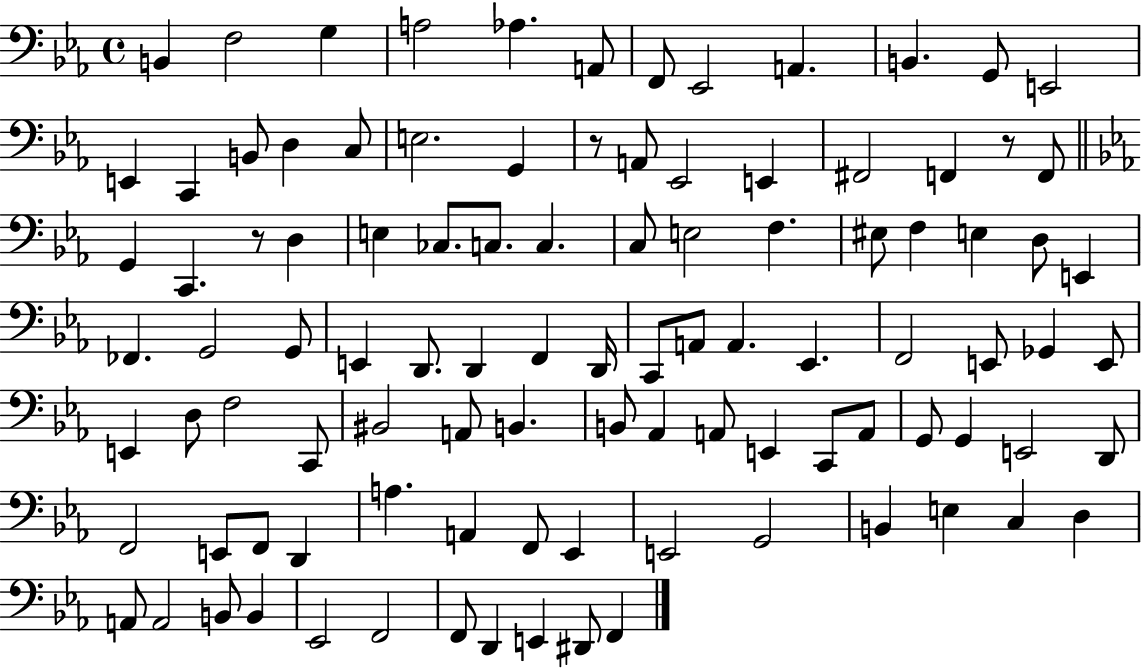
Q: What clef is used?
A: bass